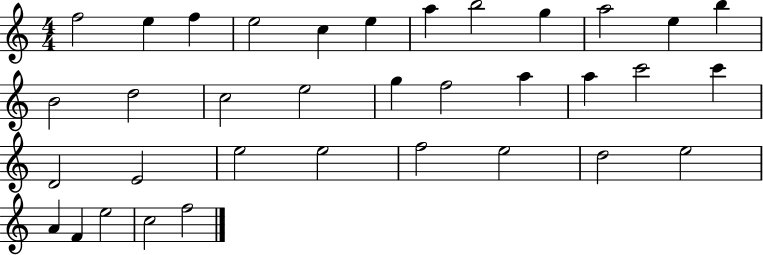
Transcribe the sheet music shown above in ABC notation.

X:1
T:
M:4/4
L:1/8
K:C
f4 e2 f2 | e4 c2 e2 | a2 b4 g2 | a4 e2 b2 |
B4 d4 | c4 e4 | g2 f4 a2 | a2 c'4 c'2 |
D4 E4 | e4 e4 | f4 e4 | d4 e4 |
A2 F2 e4 | c4 f4 |]